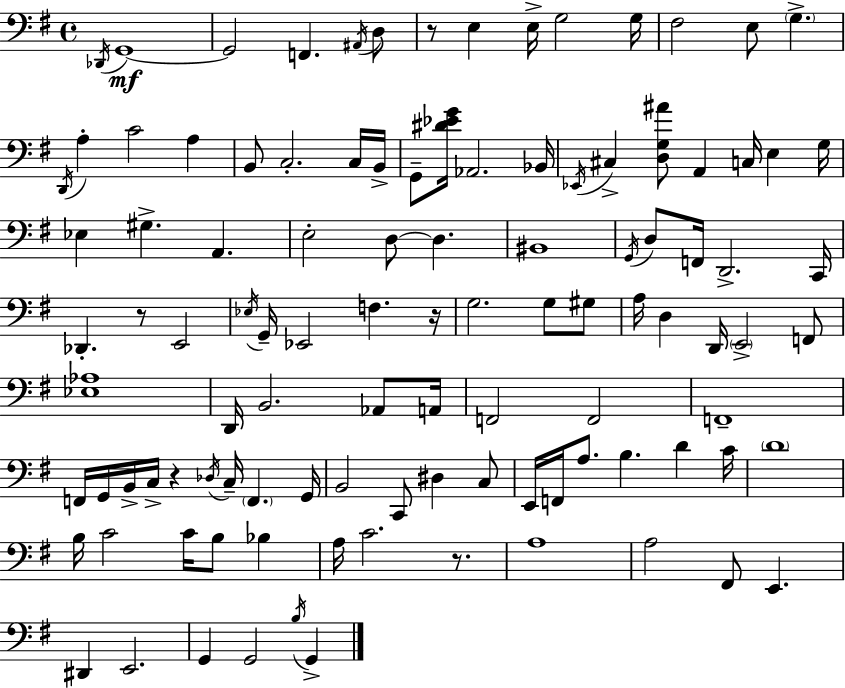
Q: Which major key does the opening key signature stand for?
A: G major